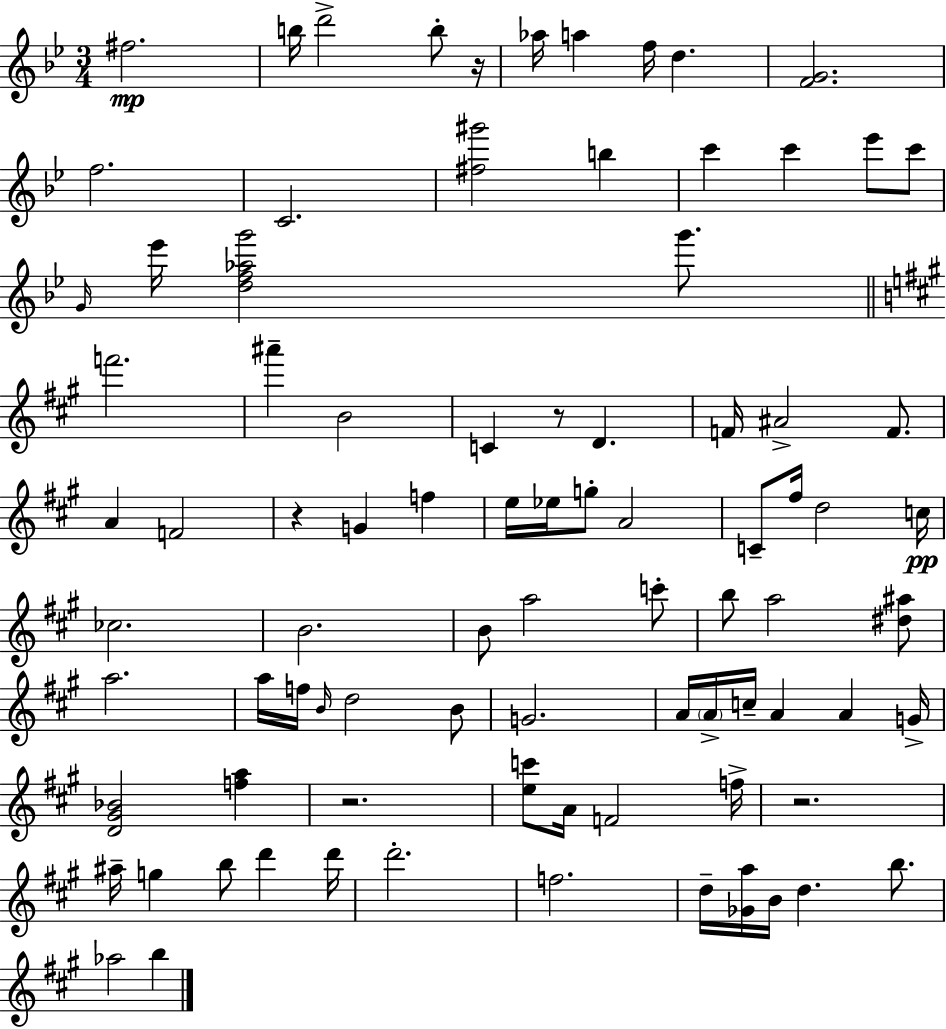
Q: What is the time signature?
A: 3/4